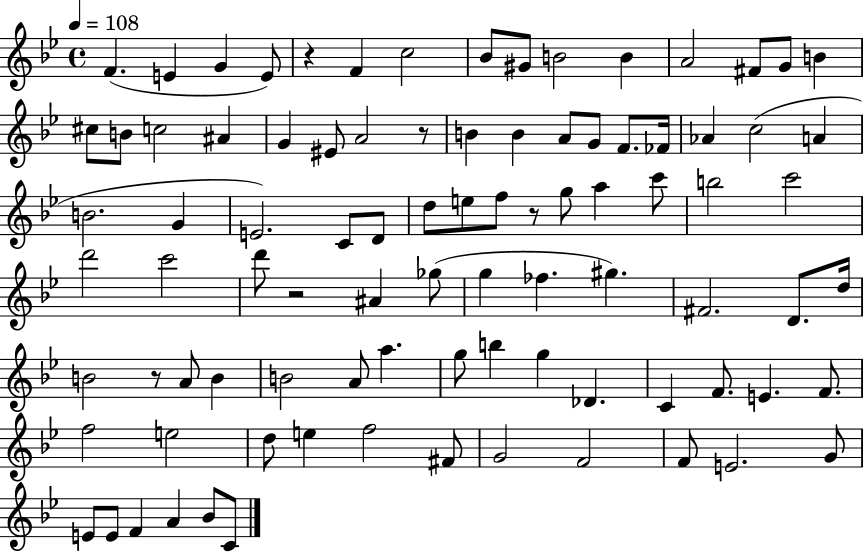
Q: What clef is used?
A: treble